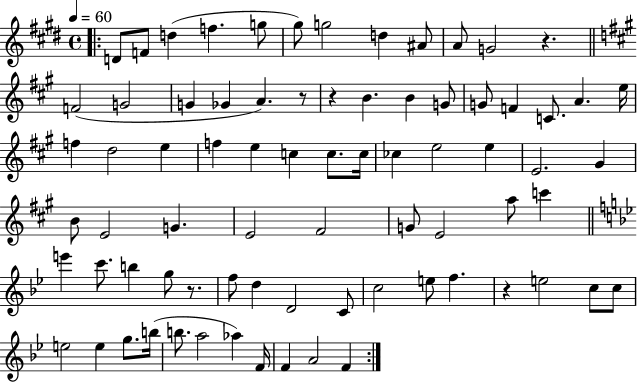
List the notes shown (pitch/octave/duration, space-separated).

D4/e F4/e D5/q F5/q. G5/e G#5/e G5/h D5/q A#4/e A4/e G4/h R/q. F4/h G4/h G4/q Gb4/q A4/q. R/e R/q B4/q. B4/q G4/e G4/e F4/q C4/e. A4/q. E5/s F5/q D5/h E5/q F5/q E5/q C5/q C5/e. C5/s Cb5/q E5/h E5/q E4/h. G#4/q B4/e E4/h G4/q. E4/h F#4/h G4/e E4/h A5/e C6/q E6/q C6/e. B5/q G5/e R/e. F5/e D5/q D4/h C4/e C5/h E5/e F5/q. R/q E5/h C5/e C5/e E5/h E5/q G5/e. B5/s B5/e. A5/h Ab5/q F4/s F4/q A4/h F4/q